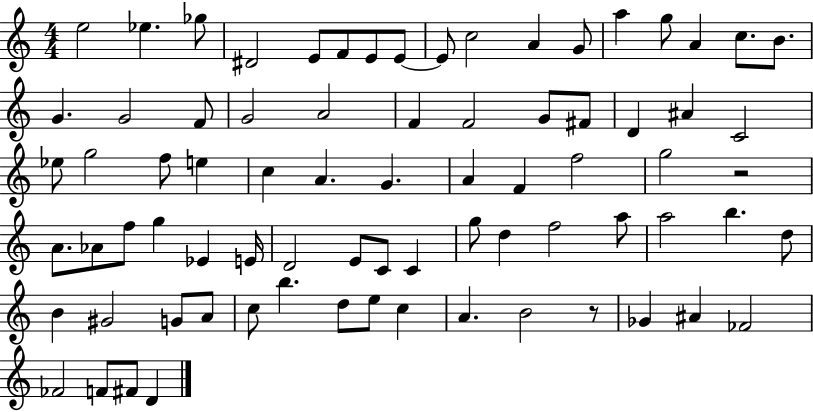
E5/h Eb5/q. Gb5/e D#4/h E4/e F4/e E4/e E4/e E4/e C5/h A4/q G4/e A5/q G5/e A4/q C5/e. B4/e. G4/q. G4/h F4/e G4/h A4/h F4/q F4/h G4/e F#4/e D4/q A#4/q C4/h Eb5/e G5/h F5/e E5/q C5/q A4/q. G4/q. A4/q F4/q F5/h G5/h R/h A4/e. Ab4/e F5/e G5/q Eb4/q E4/s D4/h E4/e C4/e C4/q G5/e D5/q F5/h A5/e A5/h B5/q. D5/e B4/q G#4/h G4/e A4/e C5/e B5/q. D5/e E5/e C5/q A4/q. B4/h R/e Gb4/q A#4/q Fb4/h Fb4/h F4/e F#4/e D4/q